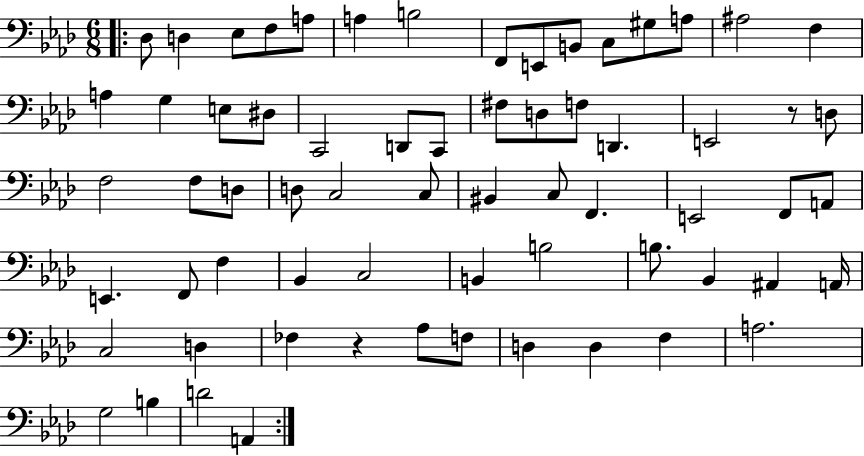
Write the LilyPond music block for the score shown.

{
  \clef bass
  \numericTimeSignature
  \time 6/8
  \key aes \major
  \repeat volta 2 { \bar ".|:" des8 d4 ees8 f8 a8 | a4 b2 | f,8 e,8 b,8 c8 gis8 a8 | ais2 f4 | \break a4 g4 e8 dis8 | c,2 d,8 c,8 | fis8 d8 f8 d,4. | e,2 r8 d8 | \break f2 f8 d8 | d8 c2 c8 | bis,4 c8 f,4. | e,2 f,8 a,8 | \break e,4. f,8 f4 | bes,4 c2 | b,4 b2 | b8. bes,4 ais,4 a,16 | \break c2 d4 | fes4 r4 aes8 f8 | d4 d4 f4 | a2. | \break g2 b4 | d'2 a,4 | }
}